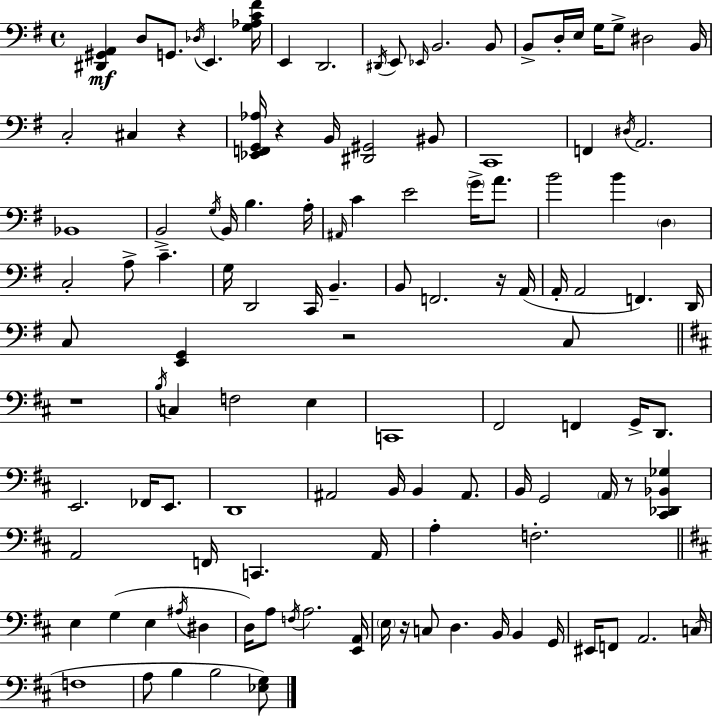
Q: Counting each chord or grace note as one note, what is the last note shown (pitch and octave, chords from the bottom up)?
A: [Eb3,G3]